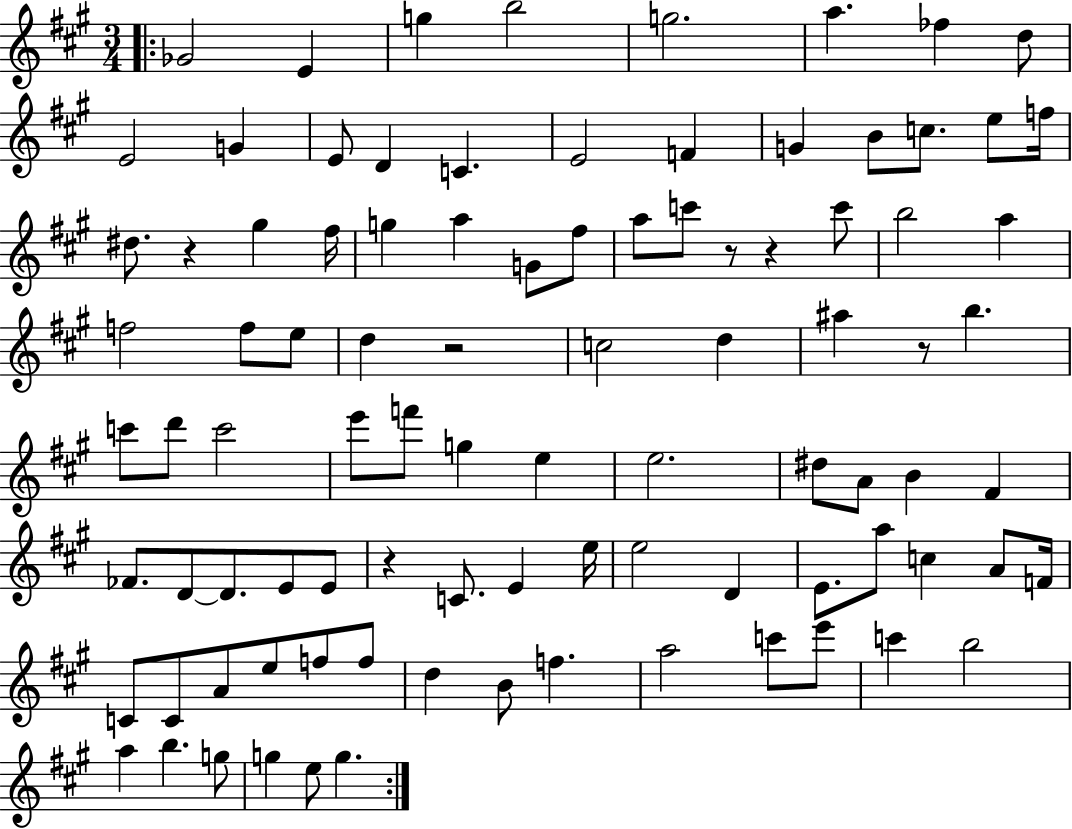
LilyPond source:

{
  \clef treble
  \numericTimeSignature
  \time 3/4
  \key a \major
  \repeat volta 2 { \bar ".|:" ges'2 e'4 | g''4 b''2 | g''2. | a''4. fes''4 d''8 | \break e'2 g'4 | e'8 d'4 c'4. | e'2 f'4 | g'4 b'8 c''8. e''8 f''16 | \break dis''8. r4 gis''4 fis''16 | g''4 a''4 g'8 fis''8 | a''8 c'''8 r8 r4 c'''8 | b''2 a''4 | \break f''2 f''8 e''8 | d''4 r2 | c''2 d''4 | ais''4 r8 b''4. | \break c'''8 d'''8 c'''2 | e'''8 f'''8 g''4 e''4 | e''2. | dis''8 a'8 b'4 fis'4 | \break fes'8. d'8~ d'8. e'8 e'8 | r4 c'8. e'4 e''16 | e''2 d'4 | e'8. a''8 c''4 a'8 f'16 | \break c'8 c'8 a'8 e''8 f''8 f''8 | d''4 b'8 f''4. | a''2 c'''8 e'''8 | c'''4 b''2 | \break a''4 b''4. g''8 | g''4 e''8 g''4. | }
}